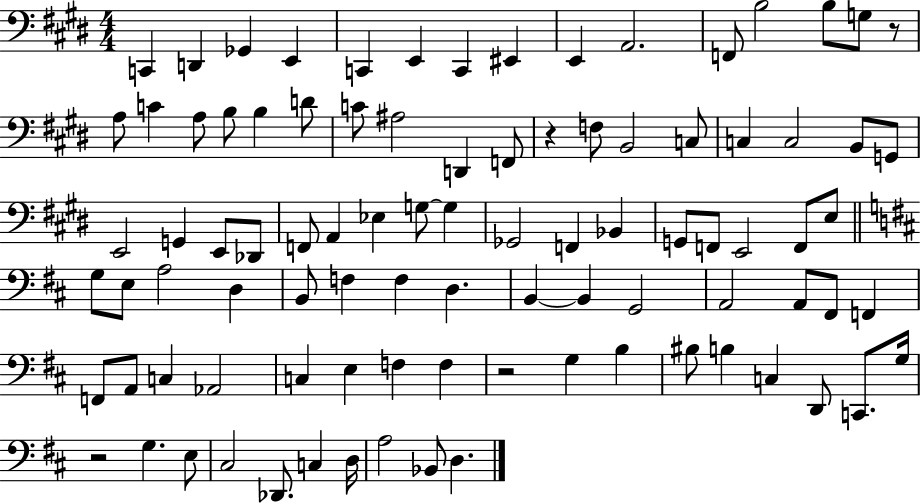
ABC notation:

X:1
T:
M:4/4
L:1/8
K:E clef=bass
=C,,2 =D,,2 _G,,2 E,,2 | =C,,2 E,,2 =C,,2 ^E,,2 | E,,2 A,,6 | =F,, B,4 B, =G, z |
A, =C2 A, B, B,2 =D | =C ^A,4 =D,,2 =F,, | z2 =F, B,,4 =C, | =C,2 =C,4 B,, =G,, |
E,,4 =G,,2 E,, _D,, | =F,, A,,2 _E,2 =G,- =G,2 | _G,,4 =F,,2 _B,,2 | =G,, =F,, E,,4 =F,, E, ||
K:D clef=bass
G, E, A,4 D,2 | B,, =F,2 =F,2 D,3 | B,,2- B,,2 G,,4 | A,,4 A,, F,, =F,,2 |
=F,, A,, =C,2 _A,,4 | =C,2 E,2 =F,2 =F,2 | z4 G,2 B,2 | ^B, =B,2 =C,2 D,, =C,,3/2 G,/2 |
z4 G,3 E, | C,4 _D,,3/2 =C,2 =D,/2 | A,4 _B,, D,3 |]